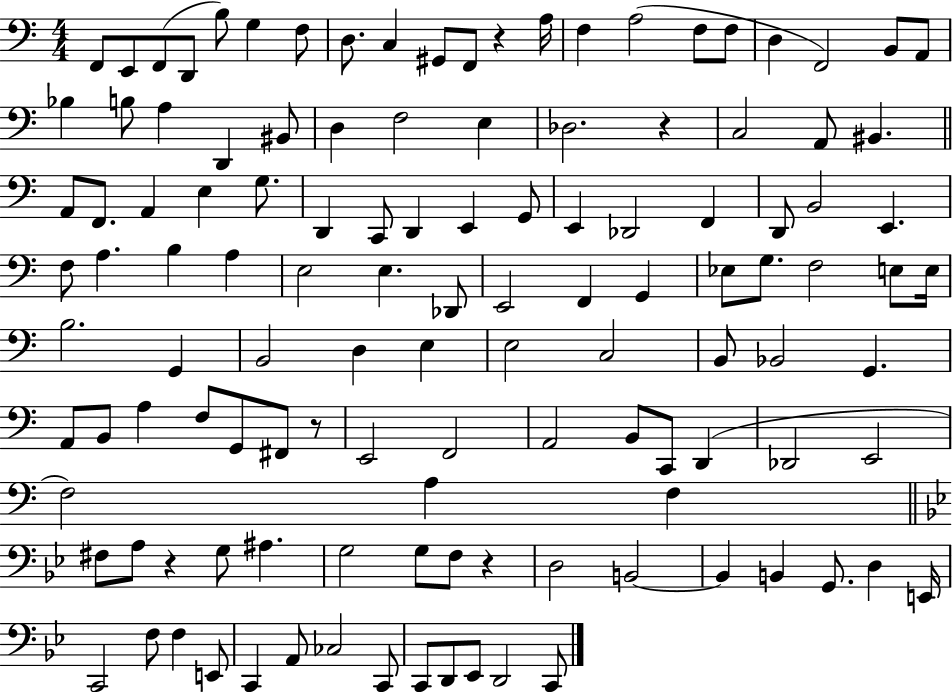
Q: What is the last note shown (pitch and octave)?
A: C2